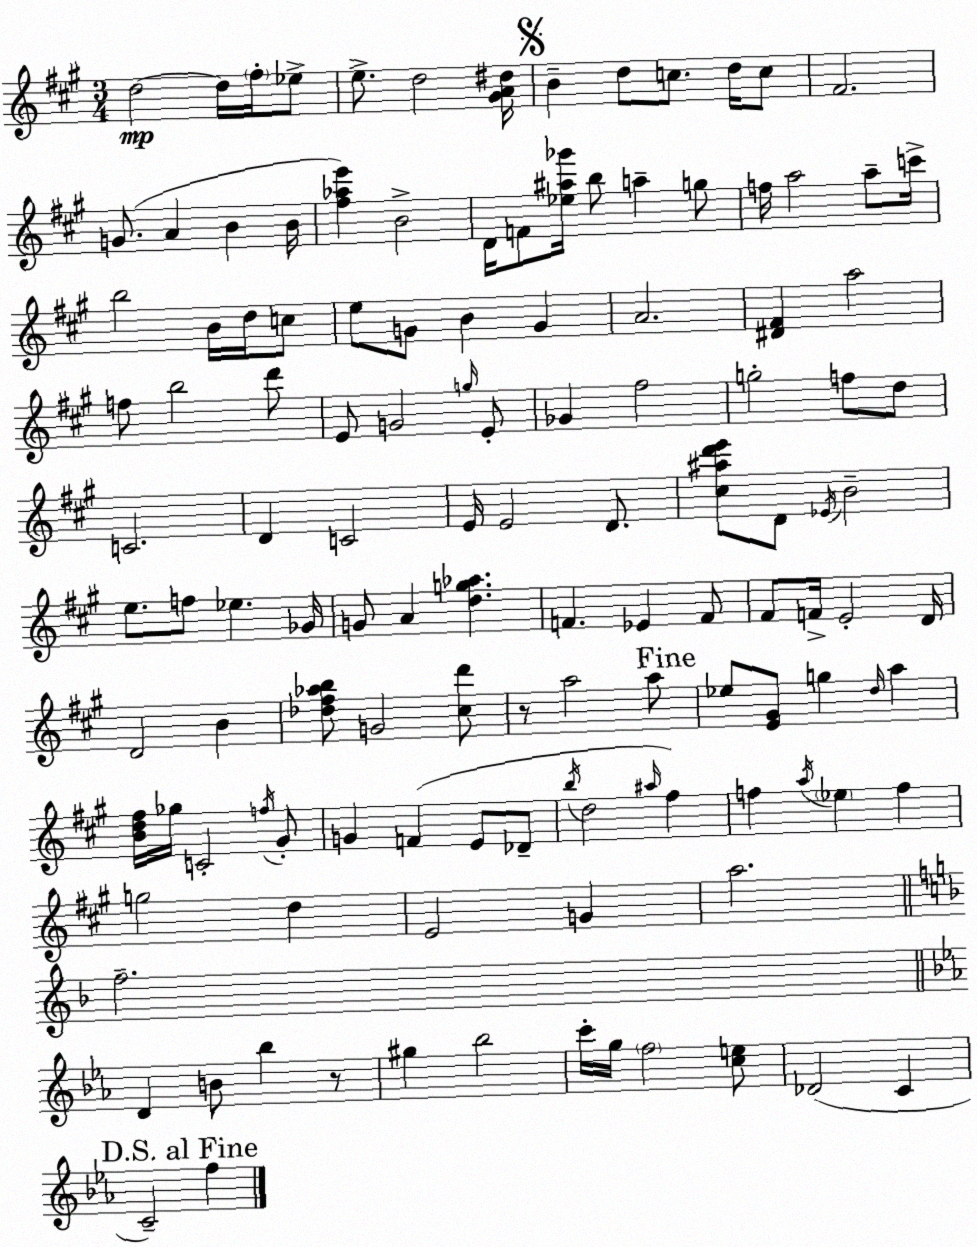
X:1
T:
M:3/4
L:1/8
K:A
!mp!d4- d/2 .f/2 !accent!_e | !accent!e3/2 d4 [GA^d]/2 !segno!| !tenuto!B2 d =c3/2 d/2 =c | F6 |
(=G3/2 A2 B2 B/2 | [f_ae']2) !accent!B4 | D/2 =F [_e^a_g']/2 b !tenuto!=a2 =g | =f/2 a4 !tenuto!a !accent!=c'/2 |
b4 B/2 d/2 =c | e =G B2 =G2 | A6 | [^DF]2 a4 |
=f b4 d' | E =G4 {=g/2} .E | _G2 f4 | .=g4 =f d |
=C6 | D2 =C4 | E/2 E4 D3/2 | [c^ad'e'] D {/_E/2} !tenuto!B4 |
e3/2 =f _e3 _G/2 | =G A2 [d=g_a]3 | =F3 _E2 =F | F !accent!=F/2 .E4 D/2 |
D4 B2 | [_df_ab] =G4 [c=d'] | z a4 a "^Fine"| _e [=EG] =g2 {d/2} a2 |
[Bdf]/2 _g/2 .=C4 {/=f/2} .^G | =G2 (=F2 E !tenuto!_D | {/b/2} d4 {^a/2} f2) | =f2 {/a/2} _e2 =f2 |
=g4 d2 | E4 =G2 | a6 ||
K:F
!tenuto!f6 ||
K:Eb
D2 =B _b2 z | ^g2 b4 | .c'/2 g/2 f4 [c=e] | (_D4 C2 |
!tenuto!C4) f2 "^D.S. al Fine"|]